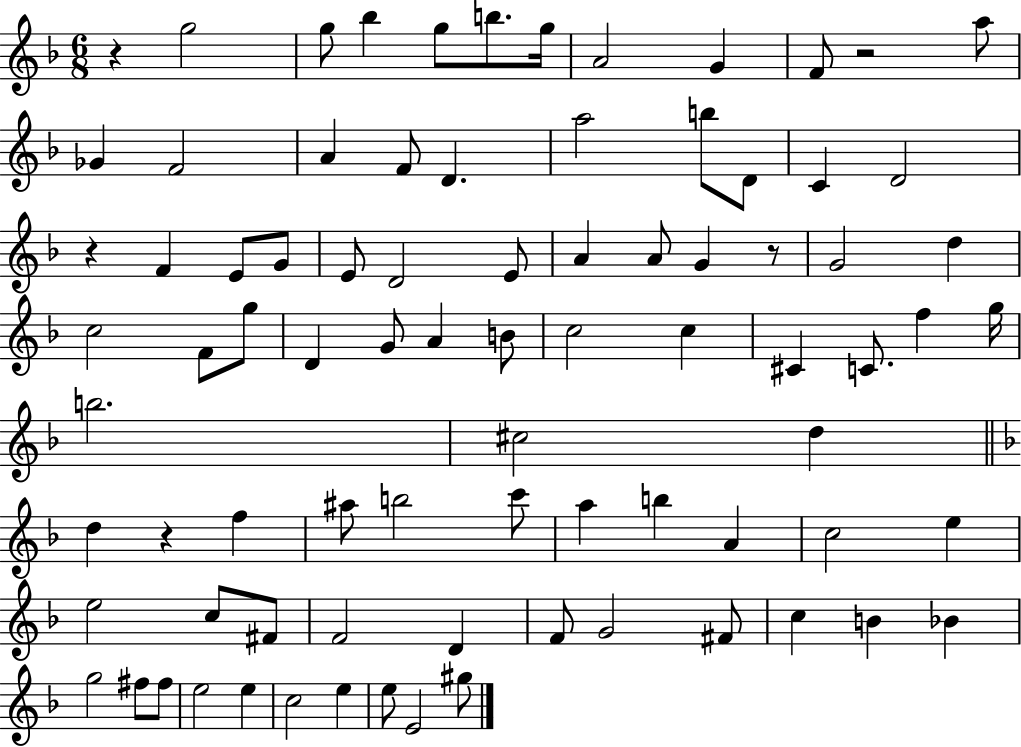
{
  \clef treble
  \numericTimeSignature
  \time 6/8
  \key f \major
  r4 g''2 | g''8 bes''4 g''8 b''8. g''16 | a'2 g'4 | f'8 r2 a''8 | \break ges'4 f'2 | a'4 f'8 d'4. | a''2 b''8 d'8 | c'4 d'2 | \break r4 f'4 e'8 g'8 | e'8 d'2 e'8 | a'4 a'8 g'4 r8 | g'2 d''4 | \break c''2 f'8 g''8 | d'4 g'8 a'4 b'8 | c''2 c''4 | cis'4 c'8. f''4 g''16 | \break b''2. | cis''2 d''4 | \bar "||" \break \key f \major d''4 r4 f''4 | ais''8 b''2 c'''8 | a''4 b''4 a'4 | c''2 e''4 | \break e''2 c''8 fis'8 | f'2 d'4 | f'8 g'2 fis'8 | c''4 b'4 bes'4 | \break g''2 fis''8 fis''8 | e''2 e''4 | c''2 e''4 | e''8 e'2 gis''8 | \break \bar "|."
}